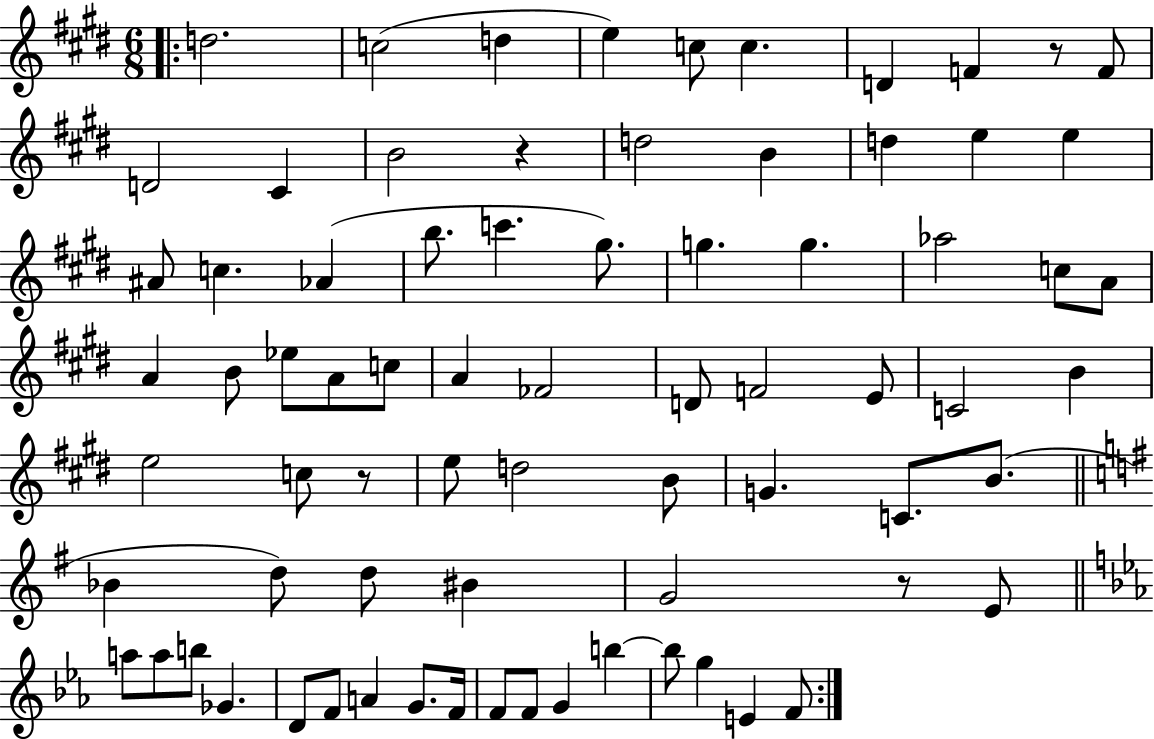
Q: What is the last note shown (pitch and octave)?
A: F4